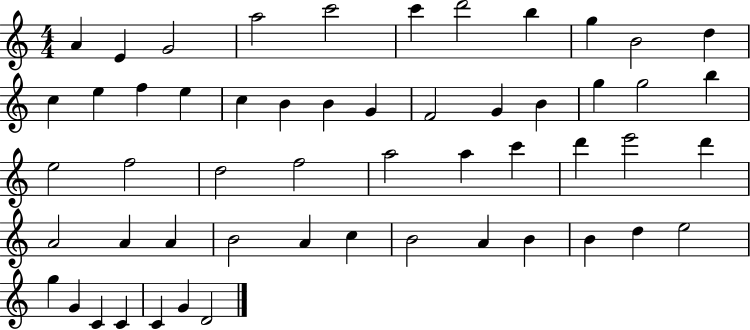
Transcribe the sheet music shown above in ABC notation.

X:1
T:
M:4/4
L:1/8
K:C
A2 E2 G4 | a4 c'4 | c'2 d'4 b2 | g2 B4 d2 |
c2 e2 f2 e2 | c2 B2 B2 G2 | F4 G2 B2 | g2 g4 b2 |
e4 f4 | d4 f4 | a4 a2 c'2 | d'2 e'4 d'2 |
A4 A2 A2 | B4 A2 c2 | B4 A2 B2 | B2 d2 e4 |
g2 G2 C2 C2 | C2 G2 D4 |]